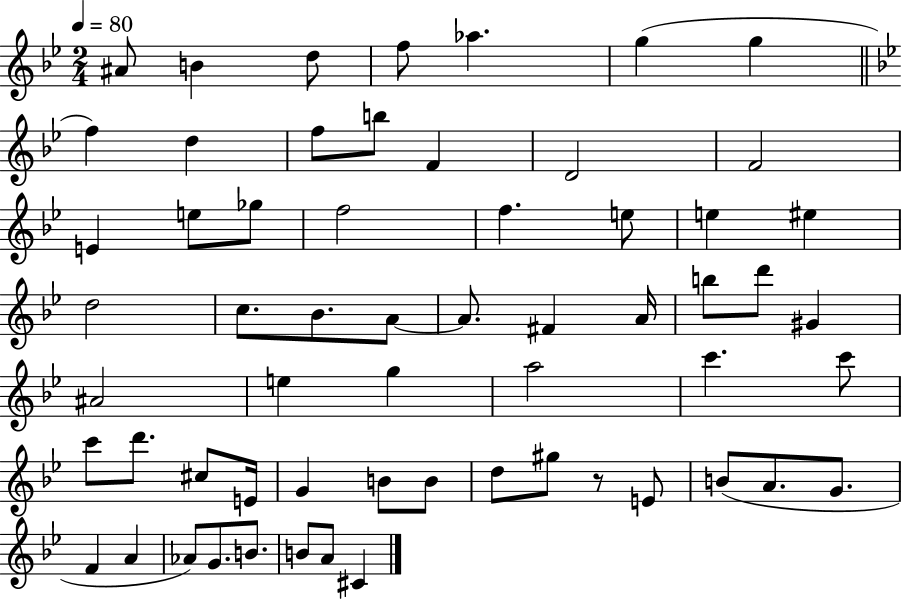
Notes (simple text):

A#4/e B4/q D5/e F5/e Ab5/q. G5/q G5/q F5/q D5/q F5/e B5/e F4/q D4/h F4/h E4/q E5/e Gb5/e F5/h F5/q. E5/e E5/q E#5/q D5/h C5/e. Bb4/e. A4/e A4/e. F#4/q A4/s B5/e D6/e G#4/q A#4/h E5/q G5/q A5/h C6/q. C6/e C6/e D6/e. C#5/e E4/s G4/q B4/e B4/e D5/e G#5/e R/e E4/e B4/e A4/e. G4/e. F4/q A4/q Ab4/e G4/e. B4/e. B4/e A4/e C#4/q